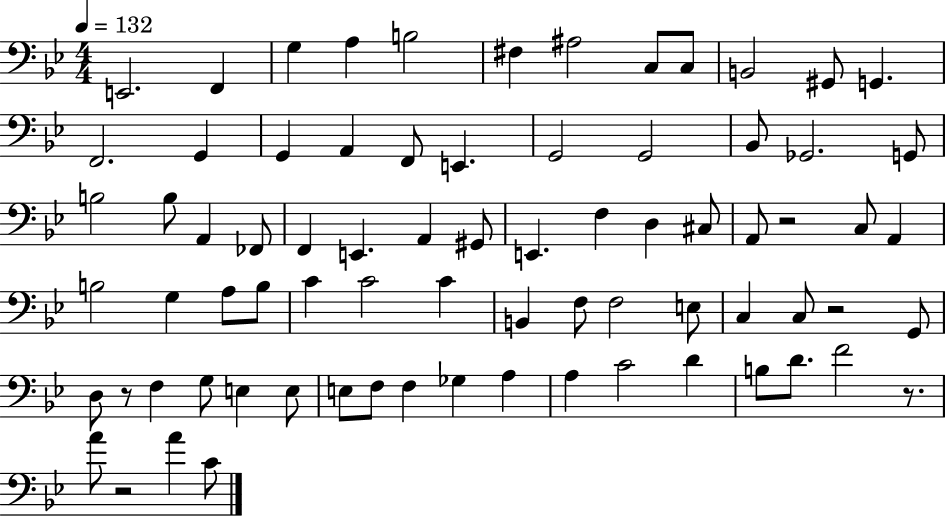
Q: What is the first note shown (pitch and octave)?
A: E2